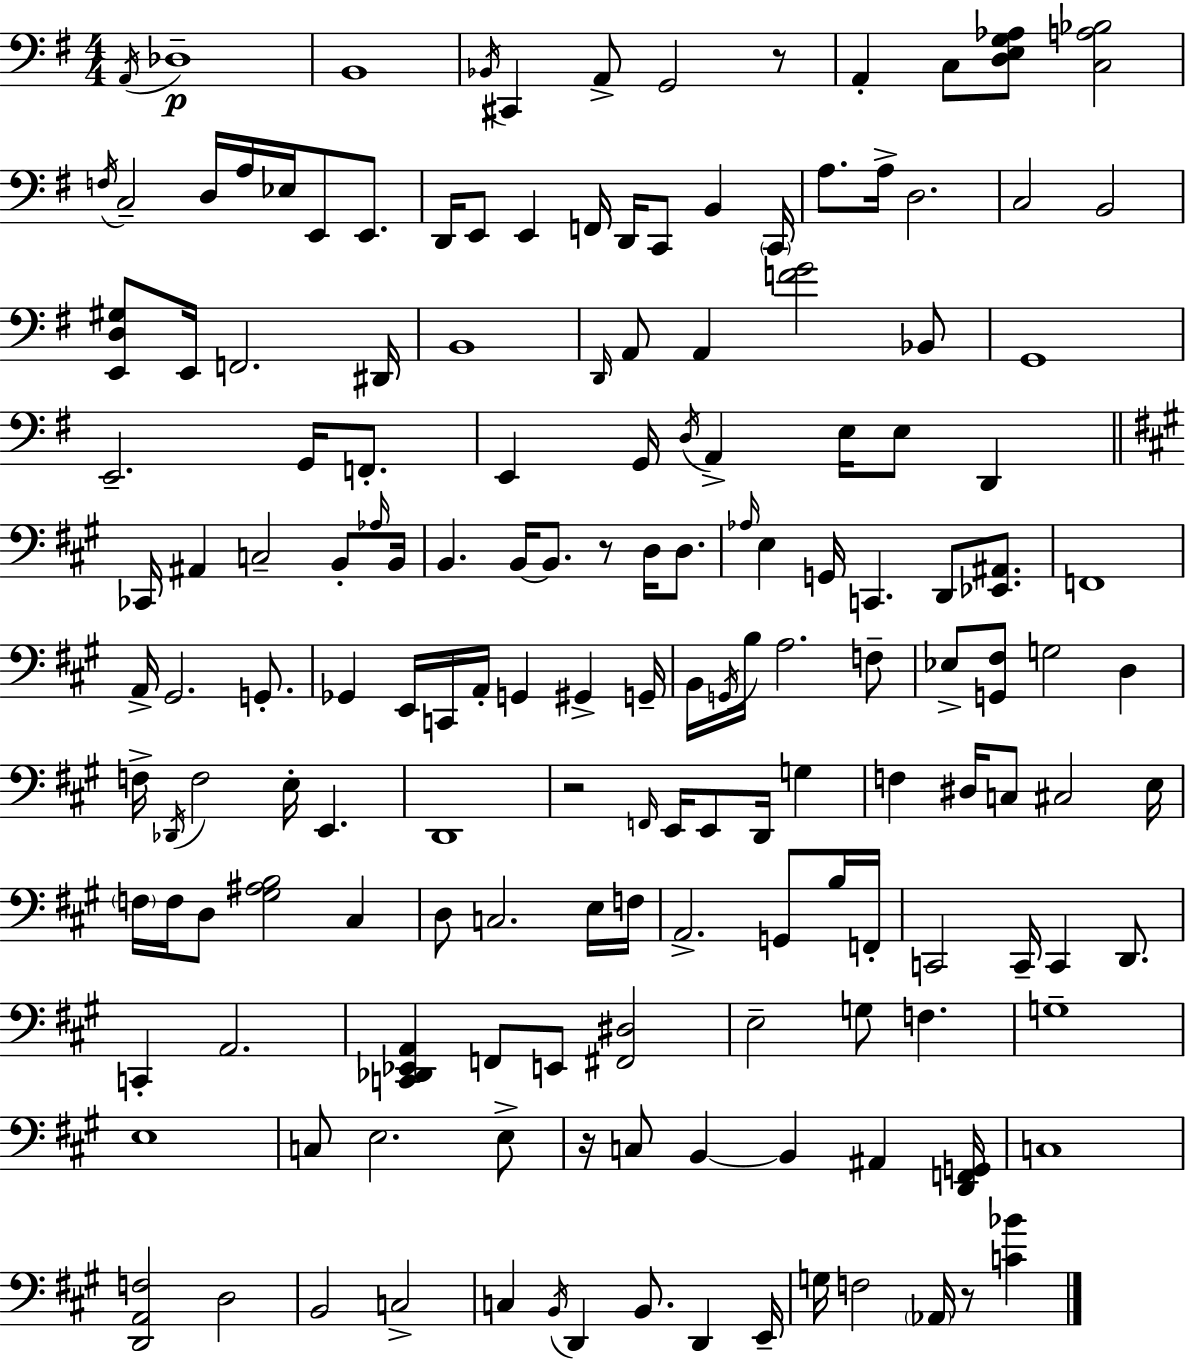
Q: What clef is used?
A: bass